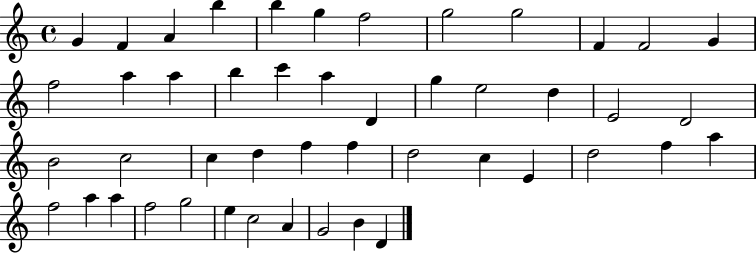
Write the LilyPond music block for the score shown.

{
  \clef treble
  \time 4/4
  \defaultTimeSignature
  \key c \major
  g'4 f'4 a'4 b''4 | b''4 g''4 f''2 | g''2 g''2 | f'4 f'2 g'4 | \break f''2 a''4 a''4 | b''4 c'''4 a''4 d'4 | g''4 e''2 d''4 | e'2 d'2 | \break b'2 c''2 | c''4 d''4 f''4 f''4 | d''2 c''4 e'4 | d''2 f''4 a''4 | \break f''2 a''4 a''4 | f''2 g''2 | e''4 c''2 a'4 | g'2 b'4 d'4 | \break \bar "|."
}